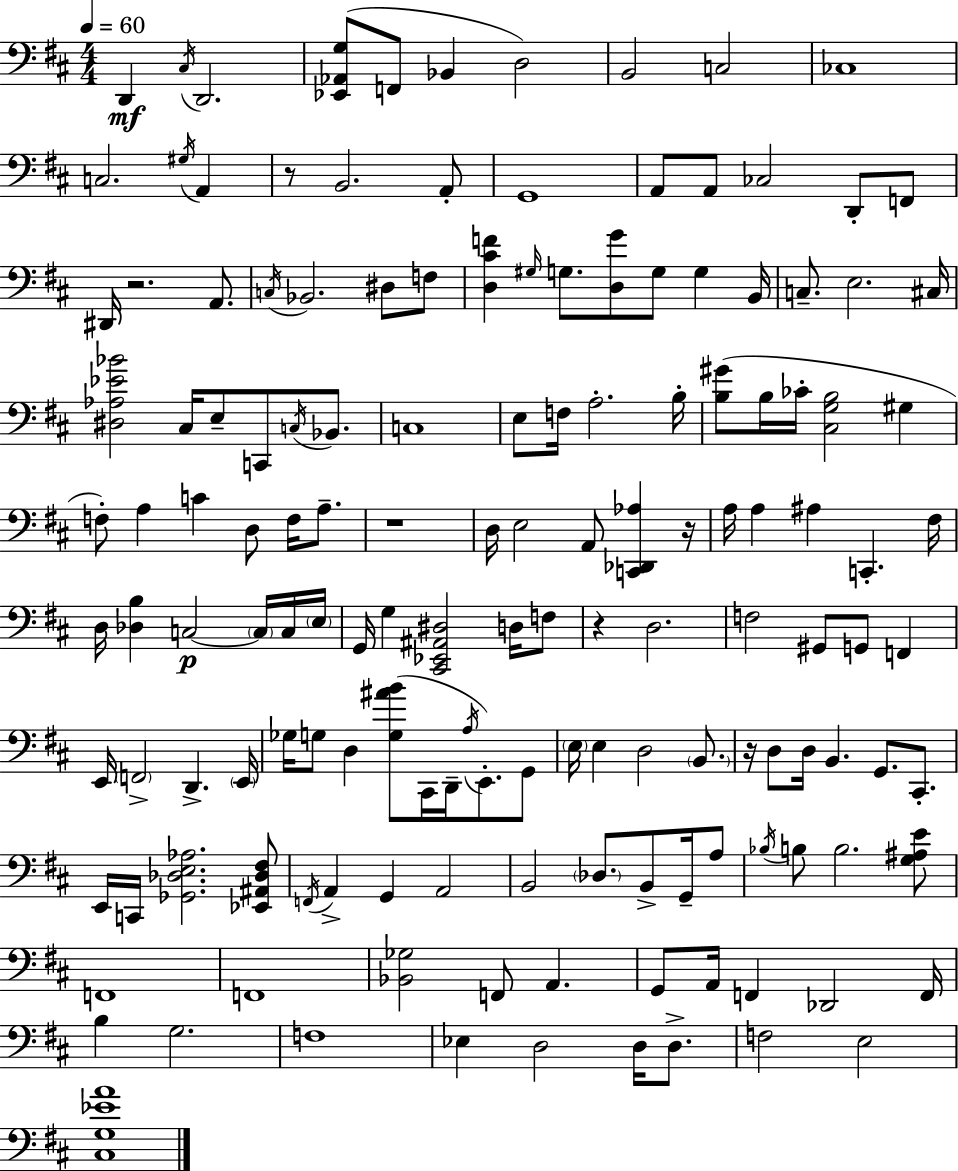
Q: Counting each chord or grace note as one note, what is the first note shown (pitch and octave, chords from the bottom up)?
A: D2